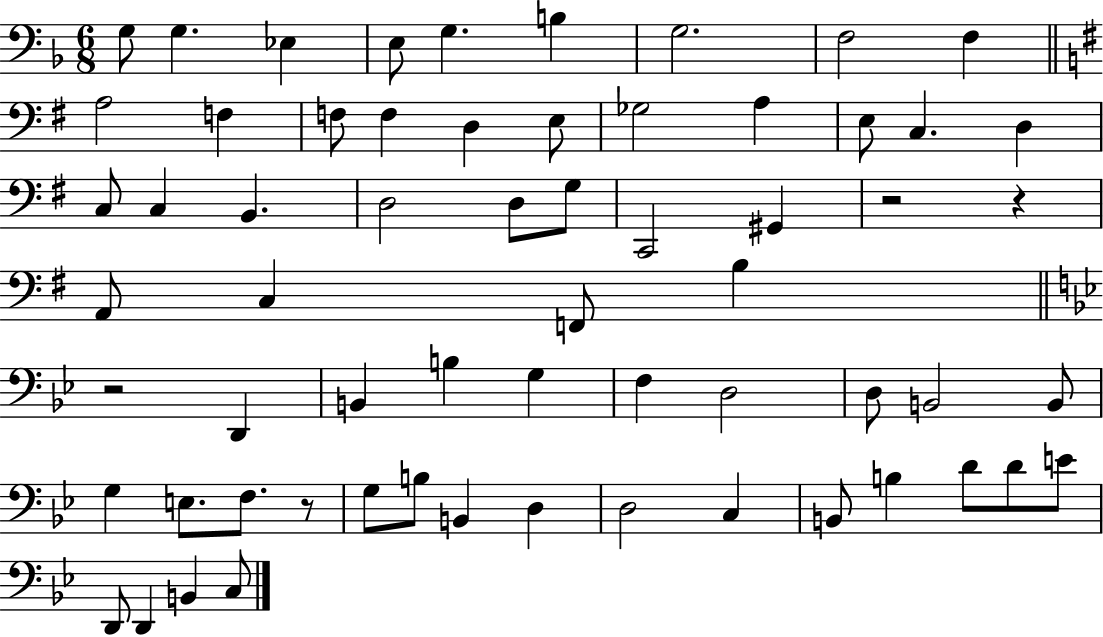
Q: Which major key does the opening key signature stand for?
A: F major